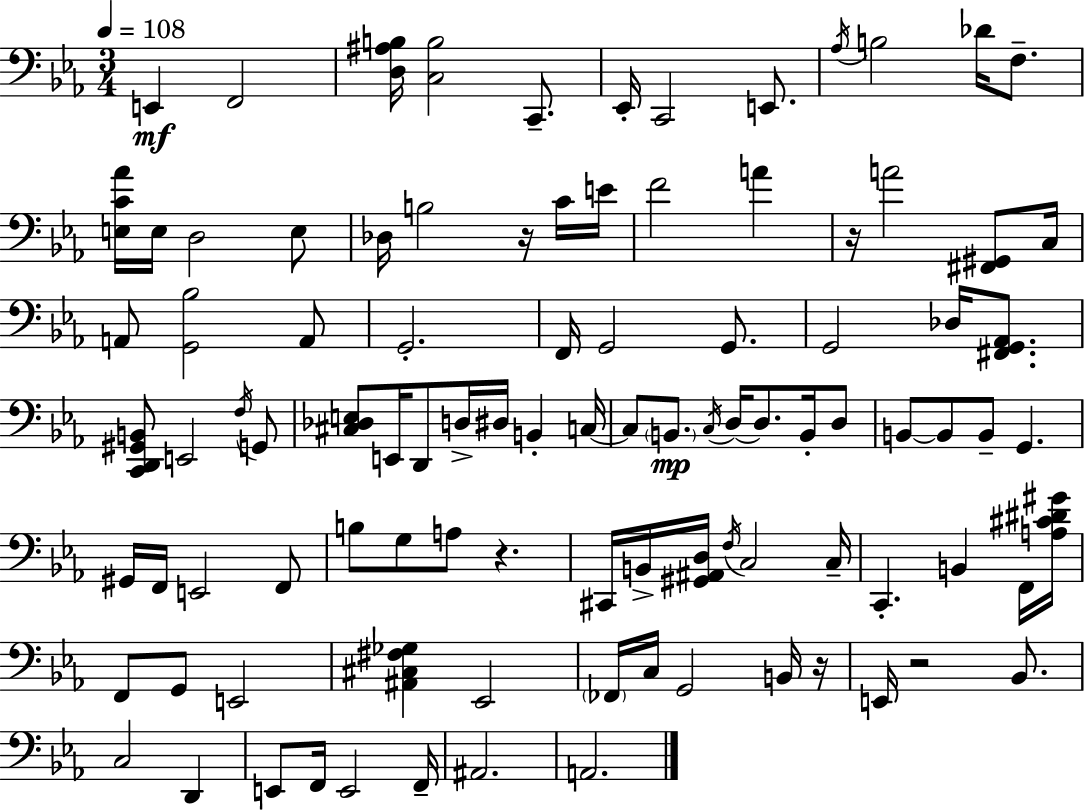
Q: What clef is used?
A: bass